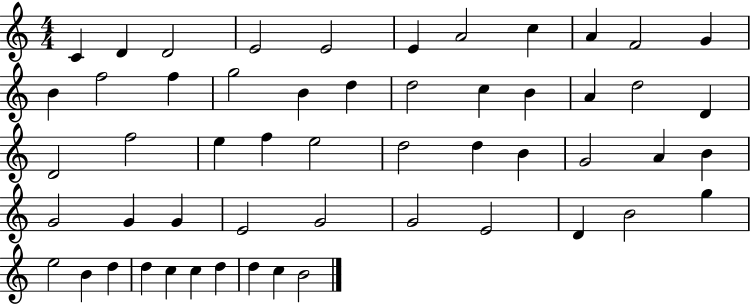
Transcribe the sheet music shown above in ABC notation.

X:1
T:
M:4/4
L:1/8
K:C
C2 D2 D4 | E4 E4 | E2 A4 c2 | A2 F4 G2 |
B2 f4 f2 | g4 B2 d2 | d4 c2 B2 | A2 d4 D2 |
D4 f4 | e2 f2 e4 | d4 d2 B2 | G4 A2 B2 |
G4 G2 G2 | E4 G4 | G4 E4 | D2 B4 g2 |
e4 B2 d2 | d2 c2 c2 d2 | d2 c2 B4 |]